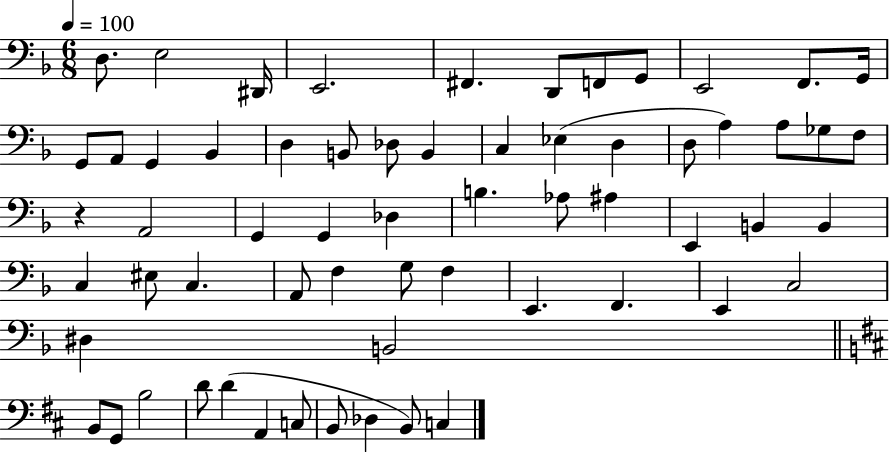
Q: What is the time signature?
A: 6/8